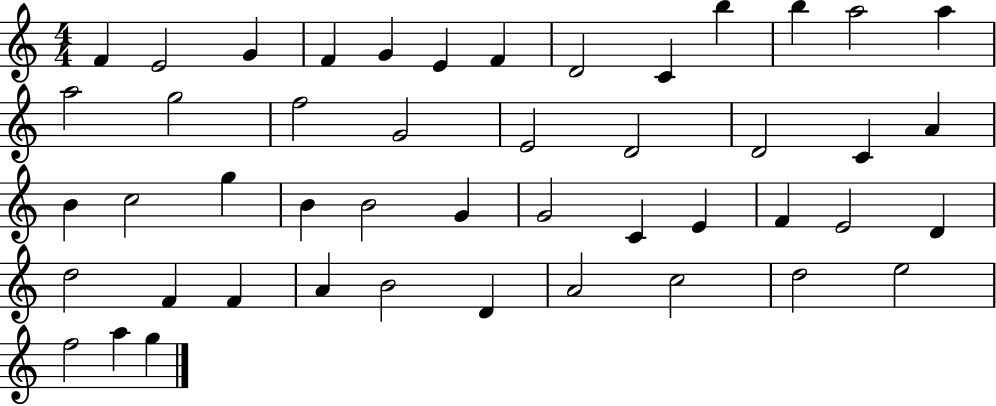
{
  \clef treble
  \numericTimeSignature
  \time 4/4
  \key c \major
  f'4 e'2 g'4 | f'4 g'4 e'4 f'4 | d'2 c'4 b''4 | b''4 a''2 a''4 | \break a''2 g''2 | f''2 g'2 | e'2 d'2 | d'2 c'4 a'4 | \break b'4 c''2 g''4 | b'4 b'2 g'4 | g'2 c'4 e'4 | f'4 e'2 d'4 | \break d''2 f'4 f'4 | a'4 b'2 d'4 | a'2 c''2 | d''2 e''2 | \break f''2 a''4 g''4 | \bar "|."
}